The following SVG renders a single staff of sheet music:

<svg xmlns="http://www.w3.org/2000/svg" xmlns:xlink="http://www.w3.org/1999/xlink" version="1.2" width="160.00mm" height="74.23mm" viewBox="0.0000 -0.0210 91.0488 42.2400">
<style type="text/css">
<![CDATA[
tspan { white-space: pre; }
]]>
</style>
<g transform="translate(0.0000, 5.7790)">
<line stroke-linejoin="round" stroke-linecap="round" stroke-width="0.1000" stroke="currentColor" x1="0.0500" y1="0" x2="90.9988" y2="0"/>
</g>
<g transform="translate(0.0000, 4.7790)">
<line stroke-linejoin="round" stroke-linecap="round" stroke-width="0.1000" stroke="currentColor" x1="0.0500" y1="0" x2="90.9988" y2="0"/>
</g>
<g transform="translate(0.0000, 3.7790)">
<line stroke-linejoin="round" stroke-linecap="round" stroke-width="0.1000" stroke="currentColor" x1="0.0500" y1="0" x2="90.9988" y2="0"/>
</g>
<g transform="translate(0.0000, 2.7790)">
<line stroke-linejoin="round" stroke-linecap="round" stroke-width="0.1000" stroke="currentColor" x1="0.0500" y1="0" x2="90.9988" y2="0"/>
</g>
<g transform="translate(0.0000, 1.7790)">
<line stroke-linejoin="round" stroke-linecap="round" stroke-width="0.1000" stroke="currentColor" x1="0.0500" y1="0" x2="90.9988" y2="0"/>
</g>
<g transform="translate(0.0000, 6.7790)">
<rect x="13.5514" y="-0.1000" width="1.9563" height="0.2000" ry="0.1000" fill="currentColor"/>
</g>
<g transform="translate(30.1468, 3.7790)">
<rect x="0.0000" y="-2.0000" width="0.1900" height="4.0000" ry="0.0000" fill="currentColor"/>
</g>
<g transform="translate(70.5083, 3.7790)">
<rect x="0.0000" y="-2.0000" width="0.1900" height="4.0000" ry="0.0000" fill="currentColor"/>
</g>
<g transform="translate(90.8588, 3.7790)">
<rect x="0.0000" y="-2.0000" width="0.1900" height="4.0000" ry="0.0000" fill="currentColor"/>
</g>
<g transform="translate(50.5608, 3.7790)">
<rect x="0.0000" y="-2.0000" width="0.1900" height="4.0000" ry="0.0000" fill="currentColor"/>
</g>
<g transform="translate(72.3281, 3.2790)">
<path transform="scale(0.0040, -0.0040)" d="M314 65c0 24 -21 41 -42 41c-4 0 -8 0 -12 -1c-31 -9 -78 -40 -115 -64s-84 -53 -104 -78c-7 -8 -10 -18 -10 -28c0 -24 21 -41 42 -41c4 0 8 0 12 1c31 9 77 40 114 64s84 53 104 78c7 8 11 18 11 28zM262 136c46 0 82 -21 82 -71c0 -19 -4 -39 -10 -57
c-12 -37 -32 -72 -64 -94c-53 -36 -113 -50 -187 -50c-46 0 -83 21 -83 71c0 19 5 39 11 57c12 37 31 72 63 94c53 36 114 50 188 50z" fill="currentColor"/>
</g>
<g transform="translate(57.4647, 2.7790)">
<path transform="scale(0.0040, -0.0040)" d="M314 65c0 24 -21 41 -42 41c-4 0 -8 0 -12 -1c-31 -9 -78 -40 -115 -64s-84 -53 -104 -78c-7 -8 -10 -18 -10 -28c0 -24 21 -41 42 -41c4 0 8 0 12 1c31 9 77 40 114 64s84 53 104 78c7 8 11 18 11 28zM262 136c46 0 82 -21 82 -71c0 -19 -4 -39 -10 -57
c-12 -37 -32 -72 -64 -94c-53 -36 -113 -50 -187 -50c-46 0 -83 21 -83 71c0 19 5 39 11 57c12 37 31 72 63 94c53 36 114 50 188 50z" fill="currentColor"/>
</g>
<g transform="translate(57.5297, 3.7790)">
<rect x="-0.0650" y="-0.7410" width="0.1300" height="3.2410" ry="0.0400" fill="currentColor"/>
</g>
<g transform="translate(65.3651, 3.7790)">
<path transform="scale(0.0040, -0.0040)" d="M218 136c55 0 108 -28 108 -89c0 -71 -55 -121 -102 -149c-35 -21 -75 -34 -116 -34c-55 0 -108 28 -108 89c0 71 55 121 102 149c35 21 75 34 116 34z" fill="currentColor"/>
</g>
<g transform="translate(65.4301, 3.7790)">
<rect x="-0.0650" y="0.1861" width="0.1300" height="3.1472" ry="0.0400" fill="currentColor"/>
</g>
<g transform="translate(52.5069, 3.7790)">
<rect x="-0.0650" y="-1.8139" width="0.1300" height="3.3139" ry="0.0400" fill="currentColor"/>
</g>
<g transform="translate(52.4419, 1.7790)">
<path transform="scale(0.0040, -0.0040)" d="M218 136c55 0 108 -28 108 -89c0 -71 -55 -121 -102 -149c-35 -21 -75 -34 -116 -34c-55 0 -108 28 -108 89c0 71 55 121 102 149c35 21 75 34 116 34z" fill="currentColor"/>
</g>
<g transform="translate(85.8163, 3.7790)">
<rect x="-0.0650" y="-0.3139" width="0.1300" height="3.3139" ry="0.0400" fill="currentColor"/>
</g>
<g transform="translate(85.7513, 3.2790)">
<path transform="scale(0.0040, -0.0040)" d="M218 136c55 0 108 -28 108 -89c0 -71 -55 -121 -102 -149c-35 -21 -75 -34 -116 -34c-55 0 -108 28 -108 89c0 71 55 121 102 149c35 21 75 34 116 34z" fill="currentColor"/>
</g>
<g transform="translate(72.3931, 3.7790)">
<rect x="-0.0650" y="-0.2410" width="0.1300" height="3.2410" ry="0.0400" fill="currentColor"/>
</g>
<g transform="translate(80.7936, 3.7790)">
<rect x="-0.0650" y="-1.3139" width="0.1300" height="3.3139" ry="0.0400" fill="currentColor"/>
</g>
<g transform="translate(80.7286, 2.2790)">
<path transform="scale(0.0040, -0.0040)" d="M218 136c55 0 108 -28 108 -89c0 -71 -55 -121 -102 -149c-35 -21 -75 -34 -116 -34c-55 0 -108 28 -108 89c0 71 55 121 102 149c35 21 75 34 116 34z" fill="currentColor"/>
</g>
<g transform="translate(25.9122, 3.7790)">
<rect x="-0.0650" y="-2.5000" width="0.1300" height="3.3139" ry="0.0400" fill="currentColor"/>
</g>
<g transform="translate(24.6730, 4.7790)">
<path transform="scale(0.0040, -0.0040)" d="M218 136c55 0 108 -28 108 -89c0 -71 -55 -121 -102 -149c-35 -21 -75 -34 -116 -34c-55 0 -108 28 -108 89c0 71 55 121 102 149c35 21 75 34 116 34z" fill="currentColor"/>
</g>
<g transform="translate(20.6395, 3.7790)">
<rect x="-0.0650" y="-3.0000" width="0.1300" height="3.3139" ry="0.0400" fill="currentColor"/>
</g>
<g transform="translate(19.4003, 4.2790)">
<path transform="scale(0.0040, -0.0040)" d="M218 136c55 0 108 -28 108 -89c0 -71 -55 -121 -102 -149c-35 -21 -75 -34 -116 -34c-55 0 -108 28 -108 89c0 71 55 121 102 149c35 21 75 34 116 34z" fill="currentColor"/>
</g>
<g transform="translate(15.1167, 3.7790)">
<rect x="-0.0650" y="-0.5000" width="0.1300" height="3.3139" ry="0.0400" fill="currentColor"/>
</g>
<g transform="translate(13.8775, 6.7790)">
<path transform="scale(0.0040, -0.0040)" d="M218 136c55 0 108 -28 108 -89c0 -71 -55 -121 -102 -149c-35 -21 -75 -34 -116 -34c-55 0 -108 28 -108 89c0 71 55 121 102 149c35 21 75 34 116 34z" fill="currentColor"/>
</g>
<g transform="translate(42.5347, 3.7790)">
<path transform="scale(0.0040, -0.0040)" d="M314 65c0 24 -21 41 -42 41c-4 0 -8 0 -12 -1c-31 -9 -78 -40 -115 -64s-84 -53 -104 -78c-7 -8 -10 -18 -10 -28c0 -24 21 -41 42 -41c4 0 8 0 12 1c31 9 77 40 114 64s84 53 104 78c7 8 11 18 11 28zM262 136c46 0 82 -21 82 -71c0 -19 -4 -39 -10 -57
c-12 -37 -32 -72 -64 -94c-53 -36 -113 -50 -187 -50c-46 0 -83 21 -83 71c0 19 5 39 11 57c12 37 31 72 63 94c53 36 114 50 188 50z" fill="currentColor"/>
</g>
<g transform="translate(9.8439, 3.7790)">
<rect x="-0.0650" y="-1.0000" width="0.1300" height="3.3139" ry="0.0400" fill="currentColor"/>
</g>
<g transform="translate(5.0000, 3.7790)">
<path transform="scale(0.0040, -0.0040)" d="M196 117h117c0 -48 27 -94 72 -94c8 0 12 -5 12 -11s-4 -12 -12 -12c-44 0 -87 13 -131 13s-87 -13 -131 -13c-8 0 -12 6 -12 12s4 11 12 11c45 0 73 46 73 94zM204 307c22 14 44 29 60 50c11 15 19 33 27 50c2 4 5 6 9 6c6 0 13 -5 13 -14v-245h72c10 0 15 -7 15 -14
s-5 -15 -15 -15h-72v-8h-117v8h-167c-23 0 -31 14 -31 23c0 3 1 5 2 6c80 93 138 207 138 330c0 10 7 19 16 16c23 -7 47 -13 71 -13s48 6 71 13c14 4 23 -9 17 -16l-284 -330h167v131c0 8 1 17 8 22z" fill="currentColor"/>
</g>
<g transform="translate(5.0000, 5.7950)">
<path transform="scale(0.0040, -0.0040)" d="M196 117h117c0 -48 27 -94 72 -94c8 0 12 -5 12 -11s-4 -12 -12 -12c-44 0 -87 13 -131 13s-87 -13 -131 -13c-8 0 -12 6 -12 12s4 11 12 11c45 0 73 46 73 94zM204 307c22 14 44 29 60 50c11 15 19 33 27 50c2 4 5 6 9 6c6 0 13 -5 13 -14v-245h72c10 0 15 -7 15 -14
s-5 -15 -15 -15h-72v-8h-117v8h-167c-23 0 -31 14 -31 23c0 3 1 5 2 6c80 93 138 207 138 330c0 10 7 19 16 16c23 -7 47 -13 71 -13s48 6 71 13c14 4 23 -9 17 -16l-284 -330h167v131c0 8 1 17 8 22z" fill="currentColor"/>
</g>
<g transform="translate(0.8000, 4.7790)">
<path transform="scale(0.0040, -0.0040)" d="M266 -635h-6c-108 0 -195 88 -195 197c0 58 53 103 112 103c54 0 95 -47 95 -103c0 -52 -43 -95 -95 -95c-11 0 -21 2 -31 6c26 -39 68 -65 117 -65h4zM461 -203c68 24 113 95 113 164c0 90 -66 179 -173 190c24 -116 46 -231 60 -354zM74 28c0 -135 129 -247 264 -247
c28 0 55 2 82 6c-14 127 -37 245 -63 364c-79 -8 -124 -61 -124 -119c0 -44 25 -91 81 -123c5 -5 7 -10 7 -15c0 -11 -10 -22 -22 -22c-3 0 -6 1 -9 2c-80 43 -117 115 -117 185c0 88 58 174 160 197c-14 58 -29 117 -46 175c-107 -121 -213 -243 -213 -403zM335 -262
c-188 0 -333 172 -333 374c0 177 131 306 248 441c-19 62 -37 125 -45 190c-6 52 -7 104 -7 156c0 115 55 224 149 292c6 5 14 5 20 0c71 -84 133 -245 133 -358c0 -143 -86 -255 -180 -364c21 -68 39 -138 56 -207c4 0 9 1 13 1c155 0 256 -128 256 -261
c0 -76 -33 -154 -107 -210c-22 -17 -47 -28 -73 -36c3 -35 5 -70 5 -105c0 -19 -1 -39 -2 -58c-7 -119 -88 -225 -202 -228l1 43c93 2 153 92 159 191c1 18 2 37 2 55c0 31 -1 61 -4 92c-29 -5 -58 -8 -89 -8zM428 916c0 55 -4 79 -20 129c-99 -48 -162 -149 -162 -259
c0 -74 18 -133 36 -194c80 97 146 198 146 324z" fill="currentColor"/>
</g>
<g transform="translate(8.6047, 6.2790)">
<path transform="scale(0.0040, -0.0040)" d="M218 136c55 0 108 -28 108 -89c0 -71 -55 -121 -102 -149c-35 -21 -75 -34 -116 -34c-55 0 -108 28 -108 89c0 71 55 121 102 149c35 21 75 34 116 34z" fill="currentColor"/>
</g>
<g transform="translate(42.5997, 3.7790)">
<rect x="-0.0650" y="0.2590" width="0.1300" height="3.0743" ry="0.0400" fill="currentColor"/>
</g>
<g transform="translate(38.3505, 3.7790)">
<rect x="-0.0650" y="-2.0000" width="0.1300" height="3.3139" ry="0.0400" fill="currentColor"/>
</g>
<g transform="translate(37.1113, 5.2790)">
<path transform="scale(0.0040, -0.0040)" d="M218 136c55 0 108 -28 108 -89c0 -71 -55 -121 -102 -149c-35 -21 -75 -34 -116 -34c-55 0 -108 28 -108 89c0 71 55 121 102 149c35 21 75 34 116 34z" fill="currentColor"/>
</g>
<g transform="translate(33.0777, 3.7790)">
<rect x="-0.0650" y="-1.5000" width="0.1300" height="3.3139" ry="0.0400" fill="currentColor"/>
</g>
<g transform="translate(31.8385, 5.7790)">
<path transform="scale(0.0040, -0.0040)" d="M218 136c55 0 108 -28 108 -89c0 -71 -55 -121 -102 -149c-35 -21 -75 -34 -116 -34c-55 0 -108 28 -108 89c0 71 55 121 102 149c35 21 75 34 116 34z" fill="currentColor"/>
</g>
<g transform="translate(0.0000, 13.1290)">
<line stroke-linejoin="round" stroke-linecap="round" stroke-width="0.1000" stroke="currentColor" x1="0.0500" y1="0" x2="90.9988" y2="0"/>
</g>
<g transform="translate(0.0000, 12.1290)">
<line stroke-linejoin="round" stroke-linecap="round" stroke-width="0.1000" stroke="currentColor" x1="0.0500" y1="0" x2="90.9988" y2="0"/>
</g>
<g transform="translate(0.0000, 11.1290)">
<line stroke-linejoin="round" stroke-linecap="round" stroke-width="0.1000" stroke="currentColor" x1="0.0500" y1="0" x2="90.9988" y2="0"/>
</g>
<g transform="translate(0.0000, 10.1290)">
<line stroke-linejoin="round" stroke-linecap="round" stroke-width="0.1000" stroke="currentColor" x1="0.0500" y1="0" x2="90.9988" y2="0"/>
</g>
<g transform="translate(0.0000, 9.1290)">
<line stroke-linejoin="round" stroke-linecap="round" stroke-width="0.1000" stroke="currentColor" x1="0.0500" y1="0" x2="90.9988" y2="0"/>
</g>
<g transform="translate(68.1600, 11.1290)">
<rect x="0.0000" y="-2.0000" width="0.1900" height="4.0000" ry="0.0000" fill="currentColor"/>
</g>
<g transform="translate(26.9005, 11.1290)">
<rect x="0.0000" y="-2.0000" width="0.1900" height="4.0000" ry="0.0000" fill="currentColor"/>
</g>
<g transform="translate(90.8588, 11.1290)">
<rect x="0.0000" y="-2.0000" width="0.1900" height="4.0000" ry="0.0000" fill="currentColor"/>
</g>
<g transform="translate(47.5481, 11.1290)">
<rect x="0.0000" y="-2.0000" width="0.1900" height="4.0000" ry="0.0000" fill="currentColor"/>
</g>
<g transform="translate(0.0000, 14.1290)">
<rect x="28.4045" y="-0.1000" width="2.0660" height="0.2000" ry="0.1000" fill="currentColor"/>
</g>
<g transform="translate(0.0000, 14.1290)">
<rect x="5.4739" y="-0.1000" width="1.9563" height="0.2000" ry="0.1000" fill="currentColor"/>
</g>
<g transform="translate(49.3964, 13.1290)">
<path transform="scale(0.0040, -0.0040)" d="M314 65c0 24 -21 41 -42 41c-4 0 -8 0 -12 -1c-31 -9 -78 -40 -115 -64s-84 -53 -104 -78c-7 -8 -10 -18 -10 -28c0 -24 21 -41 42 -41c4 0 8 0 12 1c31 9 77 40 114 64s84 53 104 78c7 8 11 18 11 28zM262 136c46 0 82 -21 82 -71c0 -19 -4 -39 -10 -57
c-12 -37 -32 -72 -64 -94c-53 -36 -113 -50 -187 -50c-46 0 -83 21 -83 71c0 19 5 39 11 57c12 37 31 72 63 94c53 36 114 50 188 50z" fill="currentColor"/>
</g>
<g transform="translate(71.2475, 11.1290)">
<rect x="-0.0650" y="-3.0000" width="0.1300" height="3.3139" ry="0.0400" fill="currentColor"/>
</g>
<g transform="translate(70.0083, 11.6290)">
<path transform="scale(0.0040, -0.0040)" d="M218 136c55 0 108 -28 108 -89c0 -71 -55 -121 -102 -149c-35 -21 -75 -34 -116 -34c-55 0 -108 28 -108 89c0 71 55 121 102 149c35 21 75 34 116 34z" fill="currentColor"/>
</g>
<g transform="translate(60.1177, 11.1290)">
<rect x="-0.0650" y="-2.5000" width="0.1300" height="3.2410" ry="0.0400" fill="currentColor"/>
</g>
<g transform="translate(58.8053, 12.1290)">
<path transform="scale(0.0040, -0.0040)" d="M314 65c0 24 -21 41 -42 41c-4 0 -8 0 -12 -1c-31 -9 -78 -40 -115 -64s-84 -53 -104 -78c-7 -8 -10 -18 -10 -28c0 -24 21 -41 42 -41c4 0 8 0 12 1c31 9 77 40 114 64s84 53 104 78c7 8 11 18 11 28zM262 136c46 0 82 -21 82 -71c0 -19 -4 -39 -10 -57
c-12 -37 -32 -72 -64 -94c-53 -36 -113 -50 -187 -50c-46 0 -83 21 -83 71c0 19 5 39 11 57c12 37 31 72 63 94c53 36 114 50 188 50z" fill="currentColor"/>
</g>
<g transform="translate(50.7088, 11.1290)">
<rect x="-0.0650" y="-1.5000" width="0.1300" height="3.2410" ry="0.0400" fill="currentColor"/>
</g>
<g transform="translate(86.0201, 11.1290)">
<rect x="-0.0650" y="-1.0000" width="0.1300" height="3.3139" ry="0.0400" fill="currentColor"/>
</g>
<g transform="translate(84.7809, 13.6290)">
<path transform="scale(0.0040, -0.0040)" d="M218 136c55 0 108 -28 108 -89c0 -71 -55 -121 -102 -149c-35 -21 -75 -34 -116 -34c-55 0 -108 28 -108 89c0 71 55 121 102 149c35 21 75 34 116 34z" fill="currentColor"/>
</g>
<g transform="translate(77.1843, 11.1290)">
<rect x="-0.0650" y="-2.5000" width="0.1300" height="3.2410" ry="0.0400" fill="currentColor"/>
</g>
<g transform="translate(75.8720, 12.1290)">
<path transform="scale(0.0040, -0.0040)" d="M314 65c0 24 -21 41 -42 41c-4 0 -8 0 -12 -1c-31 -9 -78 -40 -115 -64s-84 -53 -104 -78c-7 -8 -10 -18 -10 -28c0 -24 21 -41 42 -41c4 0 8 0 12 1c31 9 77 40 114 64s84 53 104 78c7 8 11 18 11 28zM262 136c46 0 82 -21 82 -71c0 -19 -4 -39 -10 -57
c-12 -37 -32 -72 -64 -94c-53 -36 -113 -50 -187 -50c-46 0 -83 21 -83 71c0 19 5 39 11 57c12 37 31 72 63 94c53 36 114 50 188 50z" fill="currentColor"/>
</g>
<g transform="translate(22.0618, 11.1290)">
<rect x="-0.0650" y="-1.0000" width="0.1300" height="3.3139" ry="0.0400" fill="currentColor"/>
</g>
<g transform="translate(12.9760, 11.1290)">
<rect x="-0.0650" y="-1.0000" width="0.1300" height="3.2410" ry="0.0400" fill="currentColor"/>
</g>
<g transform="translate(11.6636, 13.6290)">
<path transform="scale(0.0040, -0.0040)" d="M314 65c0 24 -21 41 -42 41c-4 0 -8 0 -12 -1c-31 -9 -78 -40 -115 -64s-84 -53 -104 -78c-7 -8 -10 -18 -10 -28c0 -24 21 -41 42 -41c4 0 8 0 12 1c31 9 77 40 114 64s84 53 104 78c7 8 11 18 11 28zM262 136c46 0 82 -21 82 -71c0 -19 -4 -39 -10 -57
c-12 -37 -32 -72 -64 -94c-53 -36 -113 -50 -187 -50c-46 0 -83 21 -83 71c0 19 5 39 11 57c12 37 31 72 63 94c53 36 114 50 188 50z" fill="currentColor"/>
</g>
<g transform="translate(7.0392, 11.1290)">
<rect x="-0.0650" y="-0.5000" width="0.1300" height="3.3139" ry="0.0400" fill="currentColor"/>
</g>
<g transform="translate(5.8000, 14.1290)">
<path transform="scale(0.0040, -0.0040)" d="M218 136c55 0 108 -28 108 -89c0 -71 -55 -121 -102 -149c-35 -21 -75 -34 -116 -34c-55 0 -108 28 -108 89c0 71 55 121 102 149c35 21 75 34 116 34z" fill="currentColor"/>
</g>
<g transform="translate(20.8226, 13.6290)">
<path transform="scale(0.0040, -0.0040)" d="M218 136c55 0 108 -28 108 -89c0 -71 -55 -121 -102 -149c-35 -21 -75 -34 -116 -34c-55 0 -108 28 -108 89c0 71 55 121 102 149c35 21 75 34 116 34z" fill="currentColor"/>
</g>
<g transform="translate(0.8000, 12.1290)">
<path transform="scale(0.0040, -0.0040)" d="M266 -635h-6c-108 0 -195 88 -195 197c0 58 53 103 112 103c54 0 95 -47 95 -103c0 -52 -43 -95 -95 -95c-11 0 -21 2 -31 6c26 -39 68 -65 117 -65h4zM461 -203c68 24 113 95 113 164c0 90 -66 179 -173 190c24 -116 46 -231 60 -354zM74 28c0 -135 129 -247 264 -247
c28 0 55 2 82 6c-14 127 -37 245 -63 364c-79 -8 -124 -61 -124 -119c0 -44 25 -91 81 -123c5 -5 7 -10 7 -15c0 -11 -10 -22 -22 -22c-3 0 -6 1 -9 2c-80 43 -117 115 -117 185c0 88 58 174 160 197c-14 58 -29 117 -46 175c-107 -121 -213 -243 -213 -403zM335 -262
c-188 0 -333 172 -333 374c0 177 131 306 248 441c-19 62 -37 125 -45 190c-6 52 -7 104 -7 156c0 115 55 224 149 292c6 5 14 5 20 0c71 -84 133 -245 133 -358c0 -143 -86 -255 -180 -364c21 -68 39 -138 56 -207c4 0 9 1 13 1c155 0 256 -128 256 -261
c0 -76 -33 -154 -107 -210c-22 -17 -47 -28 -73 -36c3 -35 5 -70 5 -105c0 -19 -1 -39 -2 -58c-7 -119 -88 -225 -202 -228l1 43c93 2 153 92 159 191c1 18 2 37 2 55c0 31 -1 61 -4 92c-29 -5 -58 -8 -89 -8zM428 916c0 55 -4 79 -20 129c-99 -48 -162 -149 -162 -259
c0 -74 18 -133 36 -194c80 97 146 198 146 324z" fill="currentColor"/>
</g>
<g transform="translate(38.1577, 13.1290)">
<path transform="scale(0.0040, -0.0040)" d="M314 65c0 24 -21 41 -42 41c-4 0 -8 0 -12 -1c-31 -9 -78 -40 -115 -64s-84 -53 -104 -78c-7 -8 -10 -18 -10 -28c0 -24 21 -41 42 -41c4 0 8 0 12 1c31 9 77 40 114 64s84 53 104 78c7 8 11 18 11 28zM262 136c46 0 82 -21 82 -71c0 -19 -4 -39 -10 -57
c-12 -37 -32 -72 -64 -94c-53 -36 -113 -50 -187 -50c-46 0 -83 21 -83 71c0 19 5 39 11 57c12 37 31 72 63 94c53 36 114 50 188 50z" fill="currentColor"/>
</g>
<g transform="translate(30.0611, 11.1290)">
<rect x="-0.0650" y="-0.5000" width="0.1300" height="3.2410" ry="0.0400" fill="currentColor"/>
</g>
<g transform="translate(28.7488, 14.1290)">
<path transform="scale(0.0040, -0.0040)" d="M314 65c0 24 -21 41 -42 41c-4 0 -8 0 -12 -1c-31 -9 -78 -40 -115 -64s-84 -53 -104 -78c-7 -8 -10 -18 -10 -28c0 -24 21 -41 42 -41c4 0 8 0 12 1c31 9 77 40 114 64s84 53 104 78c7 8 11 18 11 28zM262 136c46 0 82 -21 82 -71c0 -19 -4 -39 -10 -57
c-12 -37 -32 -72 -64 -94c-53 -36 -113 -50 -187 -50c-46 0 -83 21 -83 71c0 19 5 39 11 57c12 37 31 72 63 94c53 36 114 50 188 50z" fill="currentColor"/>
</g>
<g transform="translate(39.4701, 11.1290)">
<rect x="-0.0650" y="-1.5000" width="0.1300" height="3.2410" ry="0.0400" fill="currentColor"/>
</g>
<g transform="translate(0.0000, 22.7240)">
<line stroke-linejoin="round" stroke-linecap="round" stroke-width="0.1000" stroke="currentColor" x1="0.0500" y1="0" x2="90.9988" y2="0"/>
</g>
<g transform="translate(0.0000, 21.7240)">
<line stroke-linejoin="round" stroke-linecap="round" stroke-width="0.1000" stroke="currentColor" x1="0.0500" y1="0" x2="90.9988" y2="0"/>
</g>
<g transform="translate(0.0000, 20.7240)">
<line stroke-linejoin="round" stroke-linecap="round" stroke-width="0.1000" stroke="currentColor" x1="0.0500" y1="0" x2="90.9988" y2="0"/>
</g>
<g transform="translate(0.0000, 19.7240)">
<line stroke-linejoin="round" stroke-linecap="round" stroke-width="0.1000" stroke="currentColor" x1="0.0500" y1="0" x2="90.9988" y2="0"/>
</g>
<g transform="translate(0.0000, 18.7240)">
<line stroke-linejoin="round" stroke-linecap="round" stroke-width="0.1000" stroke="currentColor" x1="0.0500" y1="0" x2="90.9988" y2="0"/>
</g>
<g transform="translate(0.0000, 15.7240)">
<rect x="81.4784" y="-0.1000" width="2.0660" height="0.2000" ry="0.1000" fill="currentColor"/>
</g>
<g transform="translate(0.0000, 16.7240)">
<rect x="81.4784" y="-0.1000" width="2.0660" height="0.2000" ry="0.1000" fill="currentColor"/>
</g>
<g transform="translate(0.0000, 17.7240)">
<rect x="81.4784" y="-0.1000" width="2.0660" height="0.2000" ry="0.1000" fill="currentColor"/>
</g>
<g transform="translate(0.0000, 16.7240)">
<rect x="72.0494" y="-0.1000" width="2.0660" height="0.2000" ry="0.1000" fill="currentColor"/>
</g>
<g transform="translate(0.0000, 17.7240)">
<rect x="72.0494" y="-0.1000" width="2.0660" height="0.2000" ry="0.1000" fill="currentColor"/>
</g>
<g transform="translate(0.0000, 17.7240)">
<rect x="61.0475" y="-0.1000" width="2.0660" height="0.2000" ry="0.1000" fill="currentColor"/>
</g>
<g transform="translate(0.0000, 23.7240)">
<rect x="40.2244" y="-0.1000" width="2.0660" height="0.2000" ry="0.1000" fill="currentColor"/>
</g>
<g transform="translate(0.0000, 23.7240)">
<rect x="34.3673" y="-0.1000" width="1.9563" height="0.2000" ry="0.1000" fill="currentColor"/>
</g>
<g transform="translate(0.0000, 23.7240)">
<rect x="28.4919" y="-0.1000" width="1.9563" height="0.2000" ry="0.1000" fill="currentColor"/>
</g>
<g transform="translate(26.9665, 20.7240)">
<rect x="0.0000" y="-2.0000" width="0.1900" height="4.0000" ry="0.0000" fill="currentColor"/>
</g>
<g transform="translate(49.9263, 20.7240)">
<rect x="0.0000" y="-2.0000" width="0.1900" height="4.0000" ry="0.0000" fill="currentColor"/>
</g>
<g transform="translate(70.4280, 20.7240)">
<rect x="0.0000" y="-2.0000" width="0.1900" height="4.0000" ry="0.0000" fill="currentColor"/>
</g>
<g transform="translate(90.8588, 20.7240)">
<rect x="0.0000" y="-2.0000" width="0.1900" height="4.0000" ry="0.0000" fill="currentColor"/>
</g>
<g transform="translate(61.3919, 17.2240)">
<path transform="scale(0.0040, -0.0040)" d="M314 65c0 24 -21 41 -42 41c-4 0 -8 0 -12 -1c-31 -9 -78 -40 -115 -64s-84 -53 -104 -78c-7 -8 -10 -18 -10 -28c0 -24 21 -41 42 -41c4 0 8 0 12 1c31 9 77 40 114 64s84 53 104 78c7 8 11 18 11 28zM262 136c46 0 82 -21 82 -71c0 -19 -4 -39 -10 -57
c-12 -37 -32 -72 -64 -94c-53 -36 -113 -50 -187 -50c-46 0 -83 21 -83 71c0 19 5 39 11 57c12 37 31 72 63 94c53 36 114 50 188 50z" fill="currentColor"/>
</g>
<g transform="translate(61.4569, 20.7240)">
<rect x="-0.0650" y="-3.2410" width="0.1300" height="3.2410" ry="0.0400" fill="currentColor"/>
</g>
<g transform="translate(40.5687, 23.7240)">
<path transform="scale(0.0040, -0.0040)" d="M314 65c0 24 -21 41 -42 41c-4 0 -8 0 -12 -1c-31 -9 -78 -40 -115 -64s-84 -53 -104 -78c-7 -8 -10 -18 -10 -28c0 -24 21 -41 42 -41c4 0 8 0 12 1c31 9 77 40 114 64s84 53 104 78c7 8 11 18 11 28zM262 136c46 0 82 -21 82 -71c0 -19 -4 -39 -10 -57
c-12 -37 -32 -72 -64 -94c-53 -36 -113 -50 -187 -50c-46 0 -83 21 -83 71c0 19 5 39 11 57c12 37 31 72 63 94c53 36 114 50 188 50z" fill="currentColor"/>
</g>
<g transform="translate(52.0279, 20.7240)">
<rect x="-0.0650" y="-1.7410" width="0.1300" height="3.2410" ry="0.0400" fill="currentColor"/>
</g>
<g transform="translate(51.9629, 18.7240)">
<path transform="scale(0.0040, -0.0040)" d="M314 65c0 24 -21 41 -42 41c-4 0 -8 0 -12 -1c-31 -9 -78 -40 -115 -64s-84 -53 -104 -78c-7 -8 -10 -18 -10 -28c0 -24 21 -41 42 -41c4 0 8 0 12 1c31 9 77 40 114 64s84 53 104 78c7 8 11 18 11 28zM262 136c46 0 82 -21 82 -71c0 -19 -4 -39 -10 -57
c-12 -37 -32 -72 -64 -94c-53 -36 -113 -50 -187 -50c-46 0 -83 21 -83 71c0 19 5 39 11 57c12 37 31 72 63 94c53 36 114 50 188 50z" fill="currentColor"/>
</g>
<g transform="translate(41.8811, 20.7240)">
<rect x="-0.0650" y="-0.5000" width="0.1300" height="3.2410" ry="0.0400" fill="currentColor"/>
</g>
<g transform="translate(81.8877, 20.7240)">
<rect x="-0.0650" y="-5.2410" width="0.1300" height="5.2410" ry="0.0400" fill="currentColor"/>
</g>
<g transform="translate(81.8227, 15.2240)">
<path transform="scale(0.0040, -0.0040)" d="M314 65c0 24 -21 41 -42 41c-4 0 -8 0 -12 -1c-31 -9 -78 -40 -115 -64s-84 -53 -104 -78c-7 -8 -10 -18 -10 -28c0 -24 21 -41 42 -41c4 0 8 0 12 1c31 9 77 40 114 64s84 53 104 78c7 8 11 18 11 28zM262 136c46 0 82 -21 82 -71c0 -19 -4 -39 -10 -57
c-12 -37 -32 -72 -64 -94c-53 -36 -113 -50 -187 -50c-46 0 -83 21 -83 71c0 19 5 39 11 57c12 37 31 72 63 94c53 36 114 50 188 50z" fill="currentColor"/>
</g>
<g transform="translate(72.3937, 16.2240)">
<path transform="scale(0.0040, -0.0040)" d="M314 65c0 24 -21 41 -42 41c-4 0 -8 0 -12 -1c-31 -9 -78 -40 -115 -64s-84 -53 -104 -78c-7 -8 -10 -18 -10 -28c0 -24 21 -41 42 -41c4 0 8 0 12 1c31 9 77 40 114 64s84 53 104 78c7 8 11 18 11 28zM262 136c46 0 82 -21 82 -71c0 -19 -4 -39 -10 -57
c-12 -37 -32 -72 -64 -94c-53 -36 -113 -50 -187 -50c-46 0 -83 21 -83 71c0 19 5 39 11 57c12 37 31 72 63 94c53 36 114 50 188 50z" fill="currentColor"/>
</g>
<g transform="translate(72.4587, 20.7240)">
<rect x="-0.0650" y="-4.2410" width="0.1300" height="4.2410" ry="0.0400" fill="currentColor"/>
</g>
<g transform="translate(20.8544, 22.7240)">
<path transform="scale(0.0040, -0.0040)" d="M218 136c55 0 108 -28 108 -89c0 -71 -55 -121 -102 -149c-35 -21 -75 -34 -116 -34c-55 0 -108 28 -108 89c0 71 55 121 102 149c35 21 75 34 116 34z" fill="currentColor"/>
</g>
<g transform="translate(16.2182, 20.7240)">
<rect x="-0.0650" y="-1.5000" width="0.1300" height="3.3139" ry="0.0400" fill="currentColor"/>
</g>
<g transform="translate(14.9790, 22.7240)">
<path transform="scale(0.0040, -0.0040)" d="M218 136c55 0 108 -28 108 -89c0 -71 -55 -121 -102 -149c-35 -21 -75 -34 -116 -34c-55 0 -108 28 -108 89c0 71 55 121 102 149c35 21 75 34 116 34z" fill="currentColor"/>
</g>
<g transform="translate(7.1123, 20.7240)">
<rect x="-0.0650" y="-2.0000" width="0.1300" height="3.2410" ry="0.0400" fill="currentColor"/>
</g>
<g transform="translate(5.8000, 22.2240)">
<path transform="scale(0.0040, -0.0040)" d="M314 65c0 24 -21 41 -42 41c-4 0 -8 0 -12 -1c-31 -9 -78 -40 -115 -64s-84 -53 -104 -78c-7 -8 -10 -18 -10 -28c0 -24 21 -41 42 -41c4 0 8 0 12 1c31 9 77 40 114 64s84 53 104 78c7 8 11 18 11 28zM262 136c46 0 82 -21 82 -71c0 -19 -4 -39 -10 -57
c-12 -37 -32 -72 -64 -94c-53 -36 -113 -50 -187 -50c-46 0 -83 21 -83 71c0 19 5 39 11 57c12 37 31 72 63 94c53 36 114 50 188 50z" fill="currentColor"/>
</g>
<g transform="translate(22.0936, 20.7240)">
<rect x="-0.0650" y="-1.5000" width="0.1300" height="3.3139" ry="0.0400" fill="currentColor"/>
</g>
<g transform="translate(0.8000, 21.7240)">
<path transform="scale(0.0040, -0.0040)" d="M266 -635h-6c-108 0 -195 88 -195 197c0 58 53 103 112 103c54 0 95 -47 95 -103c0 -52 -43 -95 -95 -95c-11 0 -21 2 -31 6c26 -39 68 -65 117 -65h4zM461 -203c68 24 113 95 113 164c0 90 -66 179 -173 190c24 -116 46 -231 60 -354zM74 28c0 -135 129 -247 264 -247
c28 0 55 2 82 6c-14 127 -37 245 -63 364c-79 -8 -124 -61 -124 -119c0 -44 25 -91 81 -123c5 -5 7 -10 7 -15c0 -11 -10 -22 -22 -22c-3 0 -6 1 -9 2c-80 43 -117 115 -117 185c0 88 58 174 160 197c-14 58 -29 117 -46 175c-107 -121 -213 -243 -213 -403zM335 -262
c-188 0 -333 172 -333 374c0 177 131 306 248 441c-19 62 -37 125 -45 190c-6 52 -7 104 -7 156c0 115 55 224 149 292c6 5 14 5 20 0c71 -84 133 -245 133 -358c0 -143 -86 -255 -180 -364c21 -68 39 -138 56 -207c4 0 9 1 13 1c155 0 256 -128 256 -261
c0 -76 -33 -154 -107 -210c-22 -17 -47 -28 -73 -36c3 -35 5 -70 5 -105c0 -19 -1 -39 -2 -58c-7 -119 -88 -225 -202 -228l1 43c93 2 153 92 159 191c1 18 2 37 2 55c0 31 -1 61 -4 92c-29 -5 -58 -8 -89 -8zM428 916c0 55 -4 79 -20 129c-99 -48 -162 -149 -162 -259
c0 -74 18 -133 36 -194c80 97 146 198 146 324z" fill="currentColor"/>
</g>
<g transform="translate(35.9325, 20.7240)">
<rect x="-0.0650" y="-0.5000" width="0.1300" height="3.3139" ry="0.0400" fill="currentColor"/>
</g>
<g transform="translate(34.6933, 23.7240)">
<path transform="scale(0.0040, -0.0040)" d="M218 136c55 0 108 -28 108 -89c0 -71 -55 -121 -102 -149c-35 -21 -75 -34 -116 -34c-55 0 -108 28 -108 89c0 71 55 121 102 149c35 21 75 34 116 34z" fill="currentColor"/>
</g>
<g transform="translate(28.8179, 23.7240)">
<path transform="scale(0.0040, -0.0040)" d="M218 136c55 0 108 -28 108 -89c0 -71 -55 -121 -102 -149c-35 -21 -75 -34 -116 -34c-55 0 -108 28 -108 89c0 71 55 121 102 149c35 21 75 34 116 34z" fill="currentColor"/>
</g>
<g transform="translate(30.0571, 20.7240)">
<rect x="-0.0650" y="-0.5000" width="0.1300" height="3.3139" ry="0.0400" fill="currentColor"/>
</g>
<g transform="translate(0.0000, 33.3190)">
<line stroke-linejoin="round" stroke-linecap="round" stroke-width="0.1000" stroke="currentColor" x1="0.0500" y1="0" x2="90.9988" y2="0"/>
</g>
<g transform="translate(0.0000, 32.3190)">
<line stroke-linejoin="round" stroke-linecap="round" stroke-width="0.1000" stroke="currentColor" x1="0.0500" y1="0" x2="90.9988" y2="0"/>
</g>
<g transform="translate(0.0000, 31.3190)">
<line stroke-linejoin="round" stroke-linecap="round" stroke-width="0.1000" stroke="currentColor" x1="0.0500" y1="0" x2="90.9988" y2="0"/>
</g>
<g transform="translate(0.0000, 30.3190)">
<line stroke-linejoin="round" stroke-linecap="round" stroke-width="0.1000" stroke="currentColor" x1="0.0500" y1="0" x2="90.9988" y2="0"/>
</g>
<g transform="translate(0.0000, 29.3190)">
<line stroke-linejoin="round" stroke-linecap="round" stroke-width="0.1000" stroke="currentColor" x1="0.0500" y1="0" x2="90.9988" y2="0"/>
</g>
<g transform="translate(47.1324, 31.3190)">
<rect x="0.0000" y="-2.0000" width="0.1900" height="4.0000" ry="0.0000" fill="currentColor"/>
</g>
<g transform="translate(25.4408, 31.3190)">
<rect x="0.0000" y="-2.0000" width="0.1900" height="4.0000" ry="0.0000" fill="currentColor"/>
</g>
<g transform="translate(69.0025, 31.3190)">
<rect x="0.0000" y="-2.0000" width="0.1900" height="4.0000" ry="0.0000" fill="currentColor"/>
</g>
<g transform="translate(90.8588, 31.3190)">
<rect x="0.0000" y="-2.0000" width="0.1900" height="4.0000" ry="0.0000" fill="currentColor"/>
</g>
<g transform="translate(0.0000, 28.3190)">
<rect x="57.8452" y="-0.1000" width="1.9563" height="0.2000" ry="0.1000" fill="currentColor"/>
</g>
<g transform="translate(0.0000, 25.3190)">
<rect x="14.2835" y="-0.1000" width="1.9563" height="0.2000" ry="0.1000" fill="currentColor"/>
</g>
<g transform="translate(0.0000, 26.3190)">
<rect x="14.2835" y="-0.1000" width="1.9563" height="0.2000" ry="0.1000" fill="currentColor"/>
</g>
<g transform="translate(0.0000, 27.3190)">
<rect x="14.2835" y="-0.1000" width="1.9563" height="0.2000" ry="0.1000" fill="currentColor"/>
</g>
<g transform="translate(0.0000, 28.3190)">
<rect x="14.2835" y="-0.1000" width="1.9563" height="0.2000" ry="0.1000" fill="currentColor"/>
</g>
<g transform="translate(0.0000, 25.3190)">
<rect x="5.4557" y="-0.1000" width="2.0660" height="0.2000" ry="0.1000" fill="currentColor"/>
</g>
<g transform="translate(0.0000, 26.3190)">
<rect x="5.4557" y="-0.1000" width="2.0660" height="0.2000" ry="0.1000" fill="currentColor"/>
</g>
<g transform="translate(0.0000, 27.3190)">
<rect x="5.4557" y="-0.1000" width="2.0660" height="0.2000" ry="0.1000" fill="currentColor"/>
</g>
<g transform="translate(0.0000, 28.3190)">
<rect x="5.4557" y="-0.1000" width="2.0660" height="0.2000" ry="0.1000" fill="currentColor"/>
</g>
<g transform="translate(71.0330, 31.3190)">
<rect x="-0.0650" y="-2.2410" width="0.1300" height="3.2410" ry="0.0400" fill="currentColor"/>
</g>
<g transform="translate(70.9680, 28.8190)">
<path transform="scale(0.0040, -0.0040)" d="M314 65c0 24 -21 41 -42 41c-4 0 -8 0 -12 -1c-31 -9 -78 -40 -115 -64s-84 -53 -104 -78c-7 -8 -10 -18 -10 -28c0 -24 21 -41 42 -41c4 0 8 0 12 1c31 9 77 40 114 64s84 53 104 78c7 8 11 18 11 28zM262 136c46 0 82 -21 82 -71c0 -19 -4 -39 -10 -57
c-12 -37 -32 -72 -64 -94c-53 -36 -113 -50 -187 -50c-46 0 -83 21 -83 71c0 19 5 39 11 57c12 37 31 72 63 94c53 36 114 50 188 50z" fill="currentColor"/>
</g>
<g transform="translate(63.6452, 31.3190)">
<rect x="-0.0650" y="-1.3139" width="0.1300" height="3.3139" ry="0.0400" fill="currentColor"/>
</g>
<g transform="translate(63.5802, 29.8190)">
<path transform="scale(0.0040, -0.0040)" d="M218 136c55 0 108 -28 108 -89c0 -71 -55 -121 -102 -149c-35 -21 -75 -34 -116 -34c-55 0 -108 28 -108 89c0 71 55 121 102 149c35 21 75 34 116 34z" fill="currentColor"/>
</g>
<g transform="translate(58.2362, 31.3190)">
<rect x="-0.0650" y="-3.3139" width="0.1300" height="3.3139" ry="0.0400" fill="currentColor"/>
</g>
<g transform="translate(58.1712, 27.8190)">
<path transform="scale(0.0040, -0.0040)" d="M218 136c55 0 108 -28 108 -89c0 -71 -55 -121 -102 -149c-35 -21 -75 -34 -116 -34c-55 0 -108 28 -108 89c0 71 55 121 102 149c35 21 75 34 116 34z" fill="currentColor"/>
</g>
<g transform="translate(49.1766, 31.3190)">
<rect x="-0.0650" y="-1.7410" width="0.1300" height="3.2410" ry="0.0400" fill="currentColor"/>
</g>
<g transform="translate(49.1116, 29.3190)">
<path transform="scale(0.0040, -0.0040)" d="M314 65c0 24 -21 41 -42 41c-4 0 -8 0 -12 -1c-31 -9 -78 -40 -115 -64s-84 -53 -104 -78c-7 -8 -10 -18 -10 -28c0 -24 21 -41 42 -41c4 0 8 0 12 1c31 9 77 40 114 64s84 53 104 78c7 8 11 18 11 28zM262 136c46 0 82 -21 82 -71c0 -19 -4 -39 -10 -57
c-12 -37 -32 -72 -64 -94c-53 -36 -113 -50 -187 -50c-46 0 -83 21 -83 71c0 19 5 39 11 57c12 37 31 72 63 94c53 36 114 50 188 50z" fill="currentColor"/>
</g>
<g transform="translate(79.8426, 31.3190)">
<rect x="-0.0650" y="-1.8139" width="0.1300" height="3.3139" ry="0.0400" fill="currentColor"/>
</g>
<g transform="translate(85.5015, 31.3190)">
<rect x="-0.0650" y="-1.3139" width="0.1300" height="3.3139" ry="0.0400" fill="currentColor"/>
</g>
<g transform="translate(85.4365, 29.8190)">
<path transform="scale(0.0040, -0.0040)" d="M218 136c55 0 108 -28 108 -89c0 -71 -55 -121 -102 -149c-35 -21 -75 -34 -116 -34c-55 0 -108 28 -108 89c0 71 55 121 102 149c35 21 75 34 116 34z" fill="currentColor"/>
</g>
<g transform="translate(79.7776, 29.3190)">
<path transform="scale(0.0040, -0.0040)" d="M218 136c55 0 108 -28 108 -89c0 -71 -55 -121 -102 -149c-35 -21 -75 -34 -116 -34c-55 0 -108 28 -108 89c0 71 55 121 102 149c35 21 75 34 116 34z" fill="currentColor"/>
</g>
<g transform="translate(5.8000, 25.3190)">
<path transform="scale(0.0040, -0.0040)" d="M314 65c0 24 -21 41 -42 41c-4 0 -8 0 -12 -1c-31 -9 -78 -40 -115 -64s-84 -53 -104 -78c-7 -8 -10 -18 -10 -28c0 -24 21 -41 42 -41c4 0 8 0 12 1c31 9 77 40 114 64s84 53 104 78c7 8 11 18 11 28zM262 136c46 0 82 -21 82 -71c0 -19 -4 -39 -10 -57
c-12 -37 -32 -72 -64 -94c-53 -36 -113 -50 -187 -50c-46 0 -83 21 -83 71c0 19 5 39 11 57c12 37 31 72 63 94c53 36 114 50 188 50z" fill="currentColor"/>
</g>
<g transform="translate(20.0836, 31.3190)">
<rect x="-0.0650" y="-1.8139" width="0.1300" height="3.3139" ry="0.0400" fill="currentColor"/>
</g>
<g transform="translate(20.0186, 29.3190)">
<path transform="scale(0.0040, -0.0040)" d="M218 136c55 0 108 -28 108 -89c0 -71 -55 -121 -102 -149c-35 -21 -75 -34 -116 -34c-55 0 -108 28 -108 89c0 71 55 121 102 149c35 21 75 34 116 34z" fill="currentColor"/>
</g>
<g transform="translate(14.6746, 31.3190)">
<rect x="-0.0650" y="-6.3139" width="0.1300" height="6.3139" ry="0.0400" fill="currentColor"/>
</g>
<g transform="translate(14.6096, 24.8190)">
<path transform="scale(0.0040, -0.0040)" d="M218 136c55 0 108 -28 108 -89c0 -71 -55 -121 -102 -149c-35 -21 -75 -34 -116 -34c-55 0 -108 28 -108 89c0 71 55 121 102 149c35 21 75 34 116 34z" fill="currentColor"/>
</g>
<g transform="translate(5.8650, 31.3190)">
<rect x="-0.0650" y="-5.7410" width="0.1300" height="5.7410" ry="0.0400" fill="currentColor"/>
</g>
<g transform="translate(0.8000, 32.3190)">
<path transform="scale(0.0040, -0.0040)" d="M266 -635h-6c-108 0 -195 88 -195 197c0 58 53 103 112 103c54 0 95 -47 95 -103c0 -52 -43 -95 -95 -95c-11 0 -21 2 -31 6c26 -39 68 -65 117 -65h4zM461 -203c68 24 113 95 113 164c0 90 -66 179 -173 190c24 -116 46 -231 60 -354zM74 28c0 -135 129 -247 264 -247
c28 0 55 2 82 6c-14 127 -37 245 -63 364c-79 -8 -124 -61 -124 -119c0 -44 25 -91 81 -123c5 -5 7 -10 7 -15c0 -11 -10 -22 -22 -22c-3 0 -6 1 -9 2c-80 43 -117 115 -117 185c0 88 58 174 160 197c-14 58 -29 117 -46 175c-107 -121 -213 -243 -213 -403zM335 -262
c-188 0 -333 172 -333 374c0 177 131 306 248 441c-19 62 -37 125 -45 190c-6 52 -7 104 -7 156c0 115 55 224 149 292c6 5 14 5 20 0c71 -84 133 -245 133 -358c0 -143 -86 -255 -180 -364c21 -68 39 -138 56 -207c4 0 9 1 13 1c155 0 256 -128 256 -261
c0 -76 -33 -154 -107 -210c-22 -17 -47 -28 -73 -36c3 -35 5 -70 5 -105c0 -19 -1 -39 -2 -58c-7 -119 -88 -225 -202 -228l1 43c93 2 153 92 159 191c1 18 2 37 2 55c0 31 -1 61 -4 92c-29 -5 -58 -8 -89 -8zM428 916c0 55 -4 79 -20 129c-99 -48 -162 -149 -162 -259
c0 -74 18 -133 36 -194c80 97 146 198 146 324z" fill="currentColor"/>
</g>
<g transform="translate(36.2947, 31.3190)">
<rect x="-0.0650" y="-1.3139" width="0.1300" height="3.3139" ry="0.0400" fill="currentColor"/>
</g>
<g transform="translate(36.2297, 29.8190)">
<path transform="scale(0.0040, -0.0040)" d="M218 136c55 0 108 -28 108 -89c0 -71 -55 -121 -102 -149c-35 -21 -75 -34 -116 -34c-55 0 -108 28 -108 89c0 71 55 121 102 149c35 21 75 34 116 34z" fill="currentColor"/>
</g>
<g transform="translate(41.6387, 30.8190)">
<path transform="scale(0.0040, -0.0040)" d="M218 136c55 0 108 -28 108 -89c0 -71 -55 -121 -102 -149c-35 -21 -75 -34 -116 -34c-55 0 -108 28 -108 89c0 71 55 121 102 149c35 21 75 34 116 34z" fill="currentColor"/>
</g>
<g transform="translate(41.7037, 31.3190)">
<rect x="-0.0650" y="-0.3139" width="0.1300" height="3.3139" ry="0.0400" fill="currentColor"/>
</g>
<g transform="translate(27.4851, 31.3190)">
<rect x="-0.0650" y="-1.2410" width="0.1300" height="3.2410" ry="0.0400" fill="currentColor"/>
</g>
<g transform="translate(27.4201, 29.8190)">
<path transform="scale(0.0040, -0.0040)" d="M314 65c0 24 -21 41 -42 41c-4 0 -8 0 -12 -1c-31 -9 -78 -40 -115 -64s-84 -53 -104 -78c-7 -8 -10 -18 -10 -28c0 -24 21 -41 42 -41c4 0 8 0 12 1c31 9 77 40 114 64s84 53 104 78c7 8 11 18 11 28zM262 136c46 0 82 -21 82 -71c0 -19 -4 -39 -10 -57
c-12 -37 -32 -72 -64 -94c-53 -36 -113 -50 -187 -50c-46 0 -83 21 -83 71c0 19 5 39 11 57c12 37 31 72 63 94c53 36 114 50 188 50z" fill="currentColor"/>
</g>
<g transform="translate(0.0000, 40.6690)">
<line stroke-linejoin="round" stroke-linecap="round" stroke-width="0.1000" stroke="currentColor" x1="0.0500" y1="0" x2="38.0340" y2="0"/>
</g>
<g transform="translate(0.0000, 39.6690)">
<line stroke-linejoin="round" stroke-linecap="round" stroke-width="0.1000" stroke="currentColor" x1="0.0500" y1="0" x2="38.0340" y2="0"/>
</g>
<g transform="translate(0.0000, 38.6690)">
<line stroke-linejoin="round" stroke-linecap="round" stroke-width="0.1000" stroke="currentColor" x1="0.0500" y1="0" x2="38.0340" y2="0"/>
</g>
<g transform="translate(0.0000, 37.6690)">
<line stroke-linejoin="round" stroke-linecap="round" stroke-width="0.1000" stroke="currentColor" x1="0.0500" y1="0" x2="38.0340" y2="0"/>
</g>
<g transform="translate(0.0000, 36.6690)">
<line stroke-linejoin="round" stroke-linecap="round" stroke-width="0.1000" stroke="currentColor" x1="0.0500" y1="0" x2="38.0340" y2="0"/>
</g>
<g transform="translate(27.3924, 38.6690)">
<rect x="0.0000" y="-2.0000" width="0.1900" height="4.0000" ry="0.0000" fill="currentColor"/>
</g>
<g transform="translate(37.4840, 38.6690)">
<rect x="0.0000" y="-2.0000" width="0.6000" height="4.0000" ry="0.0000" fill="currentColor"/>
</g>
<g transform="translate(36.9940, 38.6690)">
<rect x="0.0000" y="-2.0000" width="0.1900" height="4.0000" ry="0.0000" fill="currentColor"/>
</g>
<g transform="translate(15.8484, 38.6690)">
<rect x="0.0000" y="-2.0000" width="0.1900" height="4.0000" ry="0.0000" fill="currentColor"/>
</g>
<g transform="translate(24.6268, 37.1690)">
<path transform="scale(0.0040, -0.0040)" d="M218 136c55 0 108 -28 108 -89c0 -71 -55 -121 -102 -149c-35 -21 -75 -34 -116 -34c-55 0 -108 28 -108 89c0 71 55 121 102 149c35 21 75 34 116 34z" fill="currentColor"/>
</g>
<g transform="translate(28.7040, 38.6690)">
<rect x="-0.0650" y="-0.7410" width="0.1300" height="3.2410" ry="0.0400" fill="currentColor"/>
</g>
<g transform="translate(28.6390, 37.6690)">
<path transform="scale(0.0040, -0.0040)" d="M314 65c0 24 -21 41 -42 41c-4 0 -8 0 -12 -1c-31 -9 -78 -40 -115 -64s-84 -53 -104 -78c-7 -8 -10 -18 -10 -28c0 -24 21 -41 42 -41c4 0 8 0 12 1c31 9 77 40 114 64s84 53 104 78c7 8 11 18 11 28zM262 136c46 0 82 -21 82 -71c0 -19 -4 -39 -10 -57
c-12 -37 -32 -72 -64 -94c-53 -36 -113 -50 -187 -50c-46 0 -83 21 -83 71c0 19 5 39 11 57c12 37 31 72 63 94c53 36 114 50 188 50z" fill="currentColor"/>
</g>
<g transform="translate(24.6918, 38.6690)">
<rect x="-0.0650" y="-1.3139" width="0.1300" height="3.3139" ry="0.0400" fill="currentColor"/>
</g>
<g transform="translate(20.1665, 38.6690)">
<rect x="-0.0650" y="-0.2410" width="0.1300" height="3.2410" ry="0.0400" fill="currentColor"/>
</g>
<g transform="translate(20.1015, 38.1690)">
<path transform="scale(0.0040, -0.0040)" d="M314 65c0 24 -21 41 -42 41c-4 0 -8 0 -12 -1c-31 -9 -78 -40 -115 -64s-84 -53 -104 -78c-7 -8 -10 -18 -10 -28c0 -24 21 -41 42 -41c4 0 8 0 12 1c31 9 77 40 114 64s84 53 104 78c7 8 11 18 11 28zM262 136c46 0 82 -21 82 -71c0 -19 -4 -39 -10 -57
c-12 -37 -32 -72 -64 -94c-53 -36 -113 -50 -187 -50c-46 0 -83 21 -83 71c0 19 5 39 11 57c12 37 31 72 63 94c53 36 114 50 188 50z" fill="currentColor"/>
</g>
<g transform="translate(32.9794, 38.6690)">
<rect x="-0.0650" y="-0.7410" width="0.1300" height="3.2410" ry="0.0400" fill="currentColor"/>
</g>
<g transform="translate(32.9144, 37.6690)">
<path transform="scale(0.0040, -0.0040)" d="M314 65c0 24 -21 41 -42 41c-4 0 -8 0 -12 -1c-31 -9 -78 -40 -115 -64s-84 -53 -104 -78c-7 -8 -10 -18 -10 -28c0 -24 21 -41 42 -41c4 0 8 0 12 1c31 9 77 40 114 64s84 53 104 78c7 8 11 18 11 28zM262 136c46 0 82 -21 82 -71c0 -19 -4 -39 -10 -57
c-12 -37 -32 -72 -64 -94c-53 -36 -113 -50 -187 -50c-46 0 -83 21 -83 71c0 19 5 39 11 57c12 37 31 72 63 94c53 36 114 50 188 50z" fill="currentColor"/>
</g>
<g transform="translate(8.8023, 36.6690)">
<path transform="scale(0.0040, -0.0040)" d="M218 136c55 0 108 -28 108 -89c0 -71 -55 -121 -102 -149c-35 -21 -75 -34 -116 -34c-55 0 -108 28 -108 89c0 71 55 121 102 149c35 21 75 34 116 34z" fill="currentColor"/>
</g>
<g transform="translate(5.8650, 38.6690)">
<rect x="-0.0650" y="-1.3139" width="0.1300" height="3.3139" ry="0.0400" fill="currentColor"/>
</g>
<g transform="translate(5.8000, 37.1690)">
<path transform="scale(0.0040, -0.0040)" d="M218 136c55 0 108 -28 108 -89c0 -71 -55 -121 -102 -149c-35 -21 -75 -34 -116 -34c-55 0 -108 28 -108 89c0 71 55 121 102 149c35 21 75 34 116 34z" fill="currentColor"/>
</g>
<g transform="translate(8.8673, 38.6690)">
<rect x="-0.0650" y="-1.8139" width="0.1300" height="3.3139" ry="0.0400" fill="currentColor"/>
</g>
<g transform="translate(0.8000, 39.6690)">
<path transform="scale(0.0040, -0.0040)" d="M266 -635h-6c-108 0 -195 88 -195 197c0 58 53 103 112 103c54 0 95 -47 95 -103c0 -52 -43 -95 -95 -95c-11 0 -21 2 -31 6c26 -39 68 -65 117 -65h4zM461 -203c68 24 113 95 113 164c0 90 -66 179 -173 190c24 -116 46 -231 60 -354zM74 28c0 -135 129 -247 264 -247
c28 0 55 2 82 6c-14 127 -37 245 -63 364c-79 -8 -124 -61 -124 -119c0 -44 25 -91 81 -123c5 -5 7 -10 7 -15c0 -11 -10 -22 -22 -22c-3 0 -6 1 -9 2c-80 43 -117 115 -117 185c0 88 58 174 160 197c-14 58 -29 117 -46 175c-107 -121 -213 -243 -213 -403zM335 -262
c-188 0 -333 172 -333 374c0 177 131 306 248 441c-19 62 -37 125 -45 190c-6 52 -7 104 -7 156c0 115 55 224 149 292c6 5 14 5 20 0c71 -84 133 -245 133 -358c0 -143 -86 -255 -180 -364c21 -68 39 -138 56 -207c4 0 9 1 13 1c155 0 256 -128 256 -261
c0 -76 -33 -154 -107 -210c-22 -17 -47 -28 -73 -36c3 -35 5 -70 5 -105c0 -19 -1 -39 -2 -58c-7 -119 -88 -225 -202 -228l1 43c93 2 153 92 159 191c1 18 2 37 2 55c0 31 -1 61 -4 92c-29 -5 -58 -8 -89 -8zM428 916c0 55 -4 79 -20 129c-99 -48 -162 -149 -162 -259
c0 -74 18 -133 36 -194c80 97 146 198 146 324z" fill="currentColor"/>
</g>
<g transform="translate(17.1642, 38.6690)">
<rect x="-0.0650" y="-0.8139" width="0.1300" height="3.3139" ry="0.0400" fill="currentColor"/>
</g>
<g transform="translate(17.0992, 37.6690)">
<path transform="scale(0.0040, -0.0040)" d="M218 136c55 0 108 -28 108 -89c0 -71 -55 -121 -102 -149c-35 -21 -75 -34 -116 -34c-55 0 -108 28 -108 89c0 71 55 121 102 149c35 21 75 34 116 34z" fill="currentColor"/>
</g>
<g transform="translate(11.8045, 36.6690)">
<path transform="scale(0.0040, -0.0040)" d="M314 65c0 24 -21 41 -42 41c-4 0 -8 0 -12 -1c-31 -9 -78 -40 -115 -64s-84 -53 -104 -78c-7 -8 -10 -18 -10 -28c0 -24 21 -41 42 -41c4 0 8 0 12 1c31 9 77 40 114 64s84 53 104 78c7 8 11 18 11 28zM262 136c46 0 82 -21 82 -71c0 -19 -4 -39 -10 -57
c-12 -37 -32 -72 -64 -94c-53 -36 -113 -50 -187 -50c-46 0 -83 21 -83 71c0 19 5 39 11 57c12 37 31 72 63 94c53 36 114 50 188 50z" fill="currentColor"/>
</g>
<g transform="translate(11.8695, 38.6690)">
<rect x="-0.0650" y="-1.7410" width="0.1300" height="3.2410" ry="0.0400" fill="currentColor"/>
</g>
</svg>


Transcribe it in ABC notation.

X:1
T:
M:4/4
L:1/8
K:C
D2 C2 A2 G2 | E2 F2 B4 | f2 d4 B2 | c4 e2 c2 |
C2 D4 D2 | C4 E4 | E4 G4 | A2 G4 D2 |
F4 E2 E2 | C2 C2 C4 | f4 b4 | d'4 f'4 |
g'4 a'2 f2 | e4 e2 c2 | f4 b2 e2 | g4 f2 e2 |
e2 f2 f4 | d2 c4 e2 | d4 d4 |]